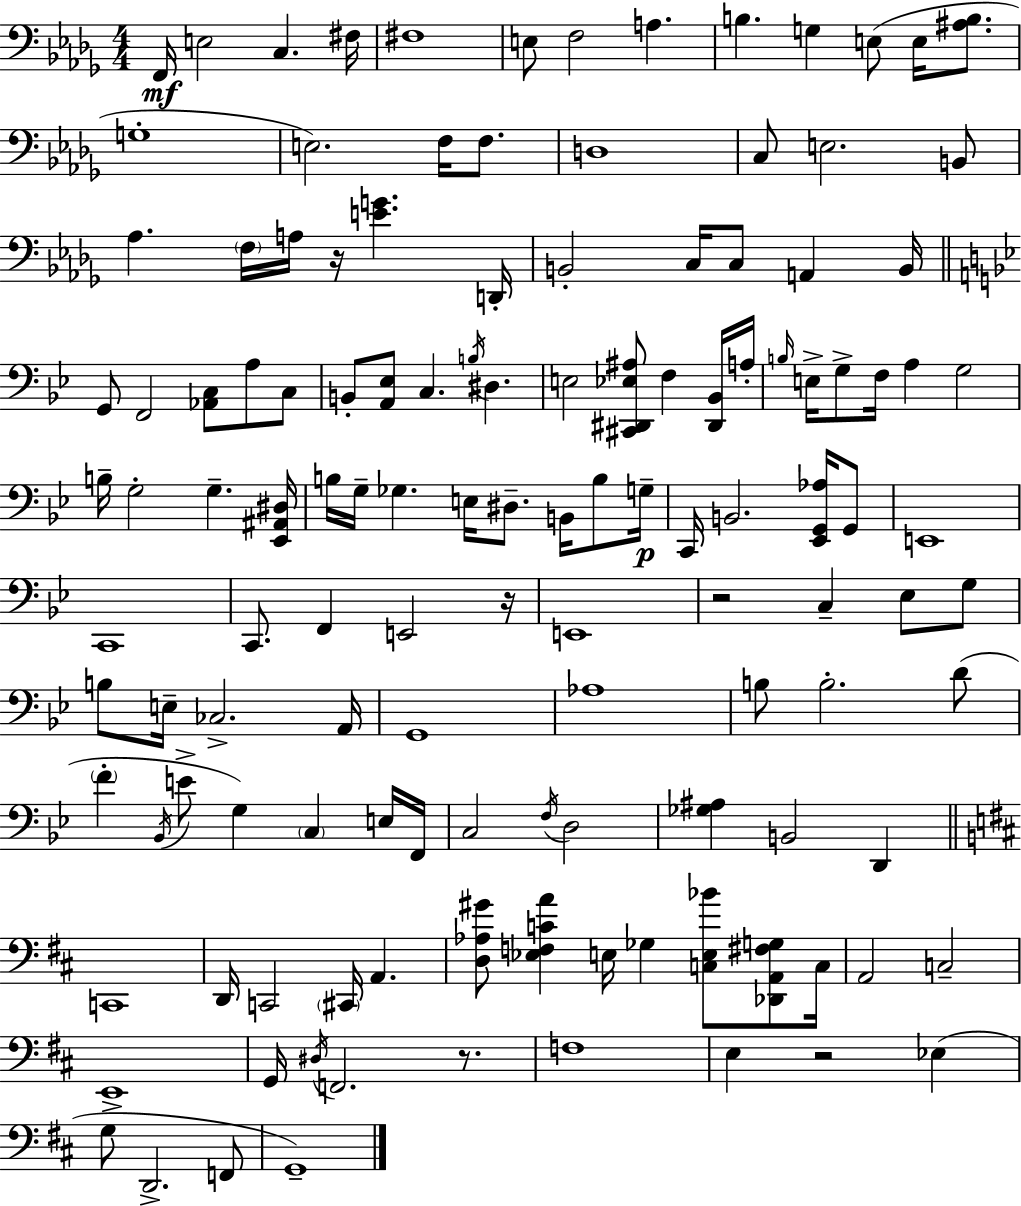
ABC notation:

X:1
T:
M:4/4
L:1/8
K:Bbm clef=bass
!mf!F,,/2 =E,4 C,3 ^F,/2 | ^F,8 | =E, F,4 =A,3 | =B,3 =G,2 (=E, =E,/2 [^A,=B,]3/2 |
.=G,8 | =E,6) F,/2 F,3/2 | =D,8 | C, =E,6 =B,, |
A,3 F,/2 =A,/2 z/2 [=E=G]3 .=D,,/2 | .=B,,4 C,/2 C, =A,,2 =B,,/2 ||
K:Gm clef=bass
G,, F,,4 [_A,,C,] =A, C, | .=B,, [A,,E,] C,3 {/=B,/2} ^D,3 | =E,4 [^C,,^D,,_E,^A,] F,2 [^D,,B,,]/2 .=A,/2 | {=B,/2} !accent!=E,/2 !accent!G, F,/2 A,2 G,4 |
!tenuto!=B,/2 .G,4 !tenuto!G,3 [E,,^A,,^D,]/2 | =B,/2 !tenuto!G,/2 _G,3 =E,/2 !tenuto!^D,3/2 =B,,/2 =B, !p!!tenuto!=G,/2 | C,,/2 =B,,6 [E,,G,,_A,]/2 G,, | =E,,8 |
C,,8 | C,,3/2 F,,2 =E,,4 z/2 | =E,,8 | z4 !tenuto!C,2 E, G, |
=B, !tenuto!=E,/2 !accent!_C,6 A,,/2 | G,,8 | _A,8 | =B, .=B,6 (D |
.F2 {/B,,/2} !accent!=E G,2) C,2 =E,/2 F,,/2 | C,4 {/F,/2} D,4 | [_G,^A,]2 =B,,4 D,,2 ||
K:D clef=bass
=C,,8 | D,,/2 =C,,4 ^C,,/2 A,,3 | [D,_A,^G] [_E,=F,=C=A]2 =E,/2 _G,2 [=C,=E,_B] [_D,,=A,,^F,=G,] =C,/2 | A,,4 !tenuto!=C,4 |
!accent!E,,8 | G,,/2 {/^D,/2} =F,,6 z3/2 | =F,8 | E,2 z4 (_E,2 |
G, !accent!D,,6 =F,, | !tenuto!G,,8) |]